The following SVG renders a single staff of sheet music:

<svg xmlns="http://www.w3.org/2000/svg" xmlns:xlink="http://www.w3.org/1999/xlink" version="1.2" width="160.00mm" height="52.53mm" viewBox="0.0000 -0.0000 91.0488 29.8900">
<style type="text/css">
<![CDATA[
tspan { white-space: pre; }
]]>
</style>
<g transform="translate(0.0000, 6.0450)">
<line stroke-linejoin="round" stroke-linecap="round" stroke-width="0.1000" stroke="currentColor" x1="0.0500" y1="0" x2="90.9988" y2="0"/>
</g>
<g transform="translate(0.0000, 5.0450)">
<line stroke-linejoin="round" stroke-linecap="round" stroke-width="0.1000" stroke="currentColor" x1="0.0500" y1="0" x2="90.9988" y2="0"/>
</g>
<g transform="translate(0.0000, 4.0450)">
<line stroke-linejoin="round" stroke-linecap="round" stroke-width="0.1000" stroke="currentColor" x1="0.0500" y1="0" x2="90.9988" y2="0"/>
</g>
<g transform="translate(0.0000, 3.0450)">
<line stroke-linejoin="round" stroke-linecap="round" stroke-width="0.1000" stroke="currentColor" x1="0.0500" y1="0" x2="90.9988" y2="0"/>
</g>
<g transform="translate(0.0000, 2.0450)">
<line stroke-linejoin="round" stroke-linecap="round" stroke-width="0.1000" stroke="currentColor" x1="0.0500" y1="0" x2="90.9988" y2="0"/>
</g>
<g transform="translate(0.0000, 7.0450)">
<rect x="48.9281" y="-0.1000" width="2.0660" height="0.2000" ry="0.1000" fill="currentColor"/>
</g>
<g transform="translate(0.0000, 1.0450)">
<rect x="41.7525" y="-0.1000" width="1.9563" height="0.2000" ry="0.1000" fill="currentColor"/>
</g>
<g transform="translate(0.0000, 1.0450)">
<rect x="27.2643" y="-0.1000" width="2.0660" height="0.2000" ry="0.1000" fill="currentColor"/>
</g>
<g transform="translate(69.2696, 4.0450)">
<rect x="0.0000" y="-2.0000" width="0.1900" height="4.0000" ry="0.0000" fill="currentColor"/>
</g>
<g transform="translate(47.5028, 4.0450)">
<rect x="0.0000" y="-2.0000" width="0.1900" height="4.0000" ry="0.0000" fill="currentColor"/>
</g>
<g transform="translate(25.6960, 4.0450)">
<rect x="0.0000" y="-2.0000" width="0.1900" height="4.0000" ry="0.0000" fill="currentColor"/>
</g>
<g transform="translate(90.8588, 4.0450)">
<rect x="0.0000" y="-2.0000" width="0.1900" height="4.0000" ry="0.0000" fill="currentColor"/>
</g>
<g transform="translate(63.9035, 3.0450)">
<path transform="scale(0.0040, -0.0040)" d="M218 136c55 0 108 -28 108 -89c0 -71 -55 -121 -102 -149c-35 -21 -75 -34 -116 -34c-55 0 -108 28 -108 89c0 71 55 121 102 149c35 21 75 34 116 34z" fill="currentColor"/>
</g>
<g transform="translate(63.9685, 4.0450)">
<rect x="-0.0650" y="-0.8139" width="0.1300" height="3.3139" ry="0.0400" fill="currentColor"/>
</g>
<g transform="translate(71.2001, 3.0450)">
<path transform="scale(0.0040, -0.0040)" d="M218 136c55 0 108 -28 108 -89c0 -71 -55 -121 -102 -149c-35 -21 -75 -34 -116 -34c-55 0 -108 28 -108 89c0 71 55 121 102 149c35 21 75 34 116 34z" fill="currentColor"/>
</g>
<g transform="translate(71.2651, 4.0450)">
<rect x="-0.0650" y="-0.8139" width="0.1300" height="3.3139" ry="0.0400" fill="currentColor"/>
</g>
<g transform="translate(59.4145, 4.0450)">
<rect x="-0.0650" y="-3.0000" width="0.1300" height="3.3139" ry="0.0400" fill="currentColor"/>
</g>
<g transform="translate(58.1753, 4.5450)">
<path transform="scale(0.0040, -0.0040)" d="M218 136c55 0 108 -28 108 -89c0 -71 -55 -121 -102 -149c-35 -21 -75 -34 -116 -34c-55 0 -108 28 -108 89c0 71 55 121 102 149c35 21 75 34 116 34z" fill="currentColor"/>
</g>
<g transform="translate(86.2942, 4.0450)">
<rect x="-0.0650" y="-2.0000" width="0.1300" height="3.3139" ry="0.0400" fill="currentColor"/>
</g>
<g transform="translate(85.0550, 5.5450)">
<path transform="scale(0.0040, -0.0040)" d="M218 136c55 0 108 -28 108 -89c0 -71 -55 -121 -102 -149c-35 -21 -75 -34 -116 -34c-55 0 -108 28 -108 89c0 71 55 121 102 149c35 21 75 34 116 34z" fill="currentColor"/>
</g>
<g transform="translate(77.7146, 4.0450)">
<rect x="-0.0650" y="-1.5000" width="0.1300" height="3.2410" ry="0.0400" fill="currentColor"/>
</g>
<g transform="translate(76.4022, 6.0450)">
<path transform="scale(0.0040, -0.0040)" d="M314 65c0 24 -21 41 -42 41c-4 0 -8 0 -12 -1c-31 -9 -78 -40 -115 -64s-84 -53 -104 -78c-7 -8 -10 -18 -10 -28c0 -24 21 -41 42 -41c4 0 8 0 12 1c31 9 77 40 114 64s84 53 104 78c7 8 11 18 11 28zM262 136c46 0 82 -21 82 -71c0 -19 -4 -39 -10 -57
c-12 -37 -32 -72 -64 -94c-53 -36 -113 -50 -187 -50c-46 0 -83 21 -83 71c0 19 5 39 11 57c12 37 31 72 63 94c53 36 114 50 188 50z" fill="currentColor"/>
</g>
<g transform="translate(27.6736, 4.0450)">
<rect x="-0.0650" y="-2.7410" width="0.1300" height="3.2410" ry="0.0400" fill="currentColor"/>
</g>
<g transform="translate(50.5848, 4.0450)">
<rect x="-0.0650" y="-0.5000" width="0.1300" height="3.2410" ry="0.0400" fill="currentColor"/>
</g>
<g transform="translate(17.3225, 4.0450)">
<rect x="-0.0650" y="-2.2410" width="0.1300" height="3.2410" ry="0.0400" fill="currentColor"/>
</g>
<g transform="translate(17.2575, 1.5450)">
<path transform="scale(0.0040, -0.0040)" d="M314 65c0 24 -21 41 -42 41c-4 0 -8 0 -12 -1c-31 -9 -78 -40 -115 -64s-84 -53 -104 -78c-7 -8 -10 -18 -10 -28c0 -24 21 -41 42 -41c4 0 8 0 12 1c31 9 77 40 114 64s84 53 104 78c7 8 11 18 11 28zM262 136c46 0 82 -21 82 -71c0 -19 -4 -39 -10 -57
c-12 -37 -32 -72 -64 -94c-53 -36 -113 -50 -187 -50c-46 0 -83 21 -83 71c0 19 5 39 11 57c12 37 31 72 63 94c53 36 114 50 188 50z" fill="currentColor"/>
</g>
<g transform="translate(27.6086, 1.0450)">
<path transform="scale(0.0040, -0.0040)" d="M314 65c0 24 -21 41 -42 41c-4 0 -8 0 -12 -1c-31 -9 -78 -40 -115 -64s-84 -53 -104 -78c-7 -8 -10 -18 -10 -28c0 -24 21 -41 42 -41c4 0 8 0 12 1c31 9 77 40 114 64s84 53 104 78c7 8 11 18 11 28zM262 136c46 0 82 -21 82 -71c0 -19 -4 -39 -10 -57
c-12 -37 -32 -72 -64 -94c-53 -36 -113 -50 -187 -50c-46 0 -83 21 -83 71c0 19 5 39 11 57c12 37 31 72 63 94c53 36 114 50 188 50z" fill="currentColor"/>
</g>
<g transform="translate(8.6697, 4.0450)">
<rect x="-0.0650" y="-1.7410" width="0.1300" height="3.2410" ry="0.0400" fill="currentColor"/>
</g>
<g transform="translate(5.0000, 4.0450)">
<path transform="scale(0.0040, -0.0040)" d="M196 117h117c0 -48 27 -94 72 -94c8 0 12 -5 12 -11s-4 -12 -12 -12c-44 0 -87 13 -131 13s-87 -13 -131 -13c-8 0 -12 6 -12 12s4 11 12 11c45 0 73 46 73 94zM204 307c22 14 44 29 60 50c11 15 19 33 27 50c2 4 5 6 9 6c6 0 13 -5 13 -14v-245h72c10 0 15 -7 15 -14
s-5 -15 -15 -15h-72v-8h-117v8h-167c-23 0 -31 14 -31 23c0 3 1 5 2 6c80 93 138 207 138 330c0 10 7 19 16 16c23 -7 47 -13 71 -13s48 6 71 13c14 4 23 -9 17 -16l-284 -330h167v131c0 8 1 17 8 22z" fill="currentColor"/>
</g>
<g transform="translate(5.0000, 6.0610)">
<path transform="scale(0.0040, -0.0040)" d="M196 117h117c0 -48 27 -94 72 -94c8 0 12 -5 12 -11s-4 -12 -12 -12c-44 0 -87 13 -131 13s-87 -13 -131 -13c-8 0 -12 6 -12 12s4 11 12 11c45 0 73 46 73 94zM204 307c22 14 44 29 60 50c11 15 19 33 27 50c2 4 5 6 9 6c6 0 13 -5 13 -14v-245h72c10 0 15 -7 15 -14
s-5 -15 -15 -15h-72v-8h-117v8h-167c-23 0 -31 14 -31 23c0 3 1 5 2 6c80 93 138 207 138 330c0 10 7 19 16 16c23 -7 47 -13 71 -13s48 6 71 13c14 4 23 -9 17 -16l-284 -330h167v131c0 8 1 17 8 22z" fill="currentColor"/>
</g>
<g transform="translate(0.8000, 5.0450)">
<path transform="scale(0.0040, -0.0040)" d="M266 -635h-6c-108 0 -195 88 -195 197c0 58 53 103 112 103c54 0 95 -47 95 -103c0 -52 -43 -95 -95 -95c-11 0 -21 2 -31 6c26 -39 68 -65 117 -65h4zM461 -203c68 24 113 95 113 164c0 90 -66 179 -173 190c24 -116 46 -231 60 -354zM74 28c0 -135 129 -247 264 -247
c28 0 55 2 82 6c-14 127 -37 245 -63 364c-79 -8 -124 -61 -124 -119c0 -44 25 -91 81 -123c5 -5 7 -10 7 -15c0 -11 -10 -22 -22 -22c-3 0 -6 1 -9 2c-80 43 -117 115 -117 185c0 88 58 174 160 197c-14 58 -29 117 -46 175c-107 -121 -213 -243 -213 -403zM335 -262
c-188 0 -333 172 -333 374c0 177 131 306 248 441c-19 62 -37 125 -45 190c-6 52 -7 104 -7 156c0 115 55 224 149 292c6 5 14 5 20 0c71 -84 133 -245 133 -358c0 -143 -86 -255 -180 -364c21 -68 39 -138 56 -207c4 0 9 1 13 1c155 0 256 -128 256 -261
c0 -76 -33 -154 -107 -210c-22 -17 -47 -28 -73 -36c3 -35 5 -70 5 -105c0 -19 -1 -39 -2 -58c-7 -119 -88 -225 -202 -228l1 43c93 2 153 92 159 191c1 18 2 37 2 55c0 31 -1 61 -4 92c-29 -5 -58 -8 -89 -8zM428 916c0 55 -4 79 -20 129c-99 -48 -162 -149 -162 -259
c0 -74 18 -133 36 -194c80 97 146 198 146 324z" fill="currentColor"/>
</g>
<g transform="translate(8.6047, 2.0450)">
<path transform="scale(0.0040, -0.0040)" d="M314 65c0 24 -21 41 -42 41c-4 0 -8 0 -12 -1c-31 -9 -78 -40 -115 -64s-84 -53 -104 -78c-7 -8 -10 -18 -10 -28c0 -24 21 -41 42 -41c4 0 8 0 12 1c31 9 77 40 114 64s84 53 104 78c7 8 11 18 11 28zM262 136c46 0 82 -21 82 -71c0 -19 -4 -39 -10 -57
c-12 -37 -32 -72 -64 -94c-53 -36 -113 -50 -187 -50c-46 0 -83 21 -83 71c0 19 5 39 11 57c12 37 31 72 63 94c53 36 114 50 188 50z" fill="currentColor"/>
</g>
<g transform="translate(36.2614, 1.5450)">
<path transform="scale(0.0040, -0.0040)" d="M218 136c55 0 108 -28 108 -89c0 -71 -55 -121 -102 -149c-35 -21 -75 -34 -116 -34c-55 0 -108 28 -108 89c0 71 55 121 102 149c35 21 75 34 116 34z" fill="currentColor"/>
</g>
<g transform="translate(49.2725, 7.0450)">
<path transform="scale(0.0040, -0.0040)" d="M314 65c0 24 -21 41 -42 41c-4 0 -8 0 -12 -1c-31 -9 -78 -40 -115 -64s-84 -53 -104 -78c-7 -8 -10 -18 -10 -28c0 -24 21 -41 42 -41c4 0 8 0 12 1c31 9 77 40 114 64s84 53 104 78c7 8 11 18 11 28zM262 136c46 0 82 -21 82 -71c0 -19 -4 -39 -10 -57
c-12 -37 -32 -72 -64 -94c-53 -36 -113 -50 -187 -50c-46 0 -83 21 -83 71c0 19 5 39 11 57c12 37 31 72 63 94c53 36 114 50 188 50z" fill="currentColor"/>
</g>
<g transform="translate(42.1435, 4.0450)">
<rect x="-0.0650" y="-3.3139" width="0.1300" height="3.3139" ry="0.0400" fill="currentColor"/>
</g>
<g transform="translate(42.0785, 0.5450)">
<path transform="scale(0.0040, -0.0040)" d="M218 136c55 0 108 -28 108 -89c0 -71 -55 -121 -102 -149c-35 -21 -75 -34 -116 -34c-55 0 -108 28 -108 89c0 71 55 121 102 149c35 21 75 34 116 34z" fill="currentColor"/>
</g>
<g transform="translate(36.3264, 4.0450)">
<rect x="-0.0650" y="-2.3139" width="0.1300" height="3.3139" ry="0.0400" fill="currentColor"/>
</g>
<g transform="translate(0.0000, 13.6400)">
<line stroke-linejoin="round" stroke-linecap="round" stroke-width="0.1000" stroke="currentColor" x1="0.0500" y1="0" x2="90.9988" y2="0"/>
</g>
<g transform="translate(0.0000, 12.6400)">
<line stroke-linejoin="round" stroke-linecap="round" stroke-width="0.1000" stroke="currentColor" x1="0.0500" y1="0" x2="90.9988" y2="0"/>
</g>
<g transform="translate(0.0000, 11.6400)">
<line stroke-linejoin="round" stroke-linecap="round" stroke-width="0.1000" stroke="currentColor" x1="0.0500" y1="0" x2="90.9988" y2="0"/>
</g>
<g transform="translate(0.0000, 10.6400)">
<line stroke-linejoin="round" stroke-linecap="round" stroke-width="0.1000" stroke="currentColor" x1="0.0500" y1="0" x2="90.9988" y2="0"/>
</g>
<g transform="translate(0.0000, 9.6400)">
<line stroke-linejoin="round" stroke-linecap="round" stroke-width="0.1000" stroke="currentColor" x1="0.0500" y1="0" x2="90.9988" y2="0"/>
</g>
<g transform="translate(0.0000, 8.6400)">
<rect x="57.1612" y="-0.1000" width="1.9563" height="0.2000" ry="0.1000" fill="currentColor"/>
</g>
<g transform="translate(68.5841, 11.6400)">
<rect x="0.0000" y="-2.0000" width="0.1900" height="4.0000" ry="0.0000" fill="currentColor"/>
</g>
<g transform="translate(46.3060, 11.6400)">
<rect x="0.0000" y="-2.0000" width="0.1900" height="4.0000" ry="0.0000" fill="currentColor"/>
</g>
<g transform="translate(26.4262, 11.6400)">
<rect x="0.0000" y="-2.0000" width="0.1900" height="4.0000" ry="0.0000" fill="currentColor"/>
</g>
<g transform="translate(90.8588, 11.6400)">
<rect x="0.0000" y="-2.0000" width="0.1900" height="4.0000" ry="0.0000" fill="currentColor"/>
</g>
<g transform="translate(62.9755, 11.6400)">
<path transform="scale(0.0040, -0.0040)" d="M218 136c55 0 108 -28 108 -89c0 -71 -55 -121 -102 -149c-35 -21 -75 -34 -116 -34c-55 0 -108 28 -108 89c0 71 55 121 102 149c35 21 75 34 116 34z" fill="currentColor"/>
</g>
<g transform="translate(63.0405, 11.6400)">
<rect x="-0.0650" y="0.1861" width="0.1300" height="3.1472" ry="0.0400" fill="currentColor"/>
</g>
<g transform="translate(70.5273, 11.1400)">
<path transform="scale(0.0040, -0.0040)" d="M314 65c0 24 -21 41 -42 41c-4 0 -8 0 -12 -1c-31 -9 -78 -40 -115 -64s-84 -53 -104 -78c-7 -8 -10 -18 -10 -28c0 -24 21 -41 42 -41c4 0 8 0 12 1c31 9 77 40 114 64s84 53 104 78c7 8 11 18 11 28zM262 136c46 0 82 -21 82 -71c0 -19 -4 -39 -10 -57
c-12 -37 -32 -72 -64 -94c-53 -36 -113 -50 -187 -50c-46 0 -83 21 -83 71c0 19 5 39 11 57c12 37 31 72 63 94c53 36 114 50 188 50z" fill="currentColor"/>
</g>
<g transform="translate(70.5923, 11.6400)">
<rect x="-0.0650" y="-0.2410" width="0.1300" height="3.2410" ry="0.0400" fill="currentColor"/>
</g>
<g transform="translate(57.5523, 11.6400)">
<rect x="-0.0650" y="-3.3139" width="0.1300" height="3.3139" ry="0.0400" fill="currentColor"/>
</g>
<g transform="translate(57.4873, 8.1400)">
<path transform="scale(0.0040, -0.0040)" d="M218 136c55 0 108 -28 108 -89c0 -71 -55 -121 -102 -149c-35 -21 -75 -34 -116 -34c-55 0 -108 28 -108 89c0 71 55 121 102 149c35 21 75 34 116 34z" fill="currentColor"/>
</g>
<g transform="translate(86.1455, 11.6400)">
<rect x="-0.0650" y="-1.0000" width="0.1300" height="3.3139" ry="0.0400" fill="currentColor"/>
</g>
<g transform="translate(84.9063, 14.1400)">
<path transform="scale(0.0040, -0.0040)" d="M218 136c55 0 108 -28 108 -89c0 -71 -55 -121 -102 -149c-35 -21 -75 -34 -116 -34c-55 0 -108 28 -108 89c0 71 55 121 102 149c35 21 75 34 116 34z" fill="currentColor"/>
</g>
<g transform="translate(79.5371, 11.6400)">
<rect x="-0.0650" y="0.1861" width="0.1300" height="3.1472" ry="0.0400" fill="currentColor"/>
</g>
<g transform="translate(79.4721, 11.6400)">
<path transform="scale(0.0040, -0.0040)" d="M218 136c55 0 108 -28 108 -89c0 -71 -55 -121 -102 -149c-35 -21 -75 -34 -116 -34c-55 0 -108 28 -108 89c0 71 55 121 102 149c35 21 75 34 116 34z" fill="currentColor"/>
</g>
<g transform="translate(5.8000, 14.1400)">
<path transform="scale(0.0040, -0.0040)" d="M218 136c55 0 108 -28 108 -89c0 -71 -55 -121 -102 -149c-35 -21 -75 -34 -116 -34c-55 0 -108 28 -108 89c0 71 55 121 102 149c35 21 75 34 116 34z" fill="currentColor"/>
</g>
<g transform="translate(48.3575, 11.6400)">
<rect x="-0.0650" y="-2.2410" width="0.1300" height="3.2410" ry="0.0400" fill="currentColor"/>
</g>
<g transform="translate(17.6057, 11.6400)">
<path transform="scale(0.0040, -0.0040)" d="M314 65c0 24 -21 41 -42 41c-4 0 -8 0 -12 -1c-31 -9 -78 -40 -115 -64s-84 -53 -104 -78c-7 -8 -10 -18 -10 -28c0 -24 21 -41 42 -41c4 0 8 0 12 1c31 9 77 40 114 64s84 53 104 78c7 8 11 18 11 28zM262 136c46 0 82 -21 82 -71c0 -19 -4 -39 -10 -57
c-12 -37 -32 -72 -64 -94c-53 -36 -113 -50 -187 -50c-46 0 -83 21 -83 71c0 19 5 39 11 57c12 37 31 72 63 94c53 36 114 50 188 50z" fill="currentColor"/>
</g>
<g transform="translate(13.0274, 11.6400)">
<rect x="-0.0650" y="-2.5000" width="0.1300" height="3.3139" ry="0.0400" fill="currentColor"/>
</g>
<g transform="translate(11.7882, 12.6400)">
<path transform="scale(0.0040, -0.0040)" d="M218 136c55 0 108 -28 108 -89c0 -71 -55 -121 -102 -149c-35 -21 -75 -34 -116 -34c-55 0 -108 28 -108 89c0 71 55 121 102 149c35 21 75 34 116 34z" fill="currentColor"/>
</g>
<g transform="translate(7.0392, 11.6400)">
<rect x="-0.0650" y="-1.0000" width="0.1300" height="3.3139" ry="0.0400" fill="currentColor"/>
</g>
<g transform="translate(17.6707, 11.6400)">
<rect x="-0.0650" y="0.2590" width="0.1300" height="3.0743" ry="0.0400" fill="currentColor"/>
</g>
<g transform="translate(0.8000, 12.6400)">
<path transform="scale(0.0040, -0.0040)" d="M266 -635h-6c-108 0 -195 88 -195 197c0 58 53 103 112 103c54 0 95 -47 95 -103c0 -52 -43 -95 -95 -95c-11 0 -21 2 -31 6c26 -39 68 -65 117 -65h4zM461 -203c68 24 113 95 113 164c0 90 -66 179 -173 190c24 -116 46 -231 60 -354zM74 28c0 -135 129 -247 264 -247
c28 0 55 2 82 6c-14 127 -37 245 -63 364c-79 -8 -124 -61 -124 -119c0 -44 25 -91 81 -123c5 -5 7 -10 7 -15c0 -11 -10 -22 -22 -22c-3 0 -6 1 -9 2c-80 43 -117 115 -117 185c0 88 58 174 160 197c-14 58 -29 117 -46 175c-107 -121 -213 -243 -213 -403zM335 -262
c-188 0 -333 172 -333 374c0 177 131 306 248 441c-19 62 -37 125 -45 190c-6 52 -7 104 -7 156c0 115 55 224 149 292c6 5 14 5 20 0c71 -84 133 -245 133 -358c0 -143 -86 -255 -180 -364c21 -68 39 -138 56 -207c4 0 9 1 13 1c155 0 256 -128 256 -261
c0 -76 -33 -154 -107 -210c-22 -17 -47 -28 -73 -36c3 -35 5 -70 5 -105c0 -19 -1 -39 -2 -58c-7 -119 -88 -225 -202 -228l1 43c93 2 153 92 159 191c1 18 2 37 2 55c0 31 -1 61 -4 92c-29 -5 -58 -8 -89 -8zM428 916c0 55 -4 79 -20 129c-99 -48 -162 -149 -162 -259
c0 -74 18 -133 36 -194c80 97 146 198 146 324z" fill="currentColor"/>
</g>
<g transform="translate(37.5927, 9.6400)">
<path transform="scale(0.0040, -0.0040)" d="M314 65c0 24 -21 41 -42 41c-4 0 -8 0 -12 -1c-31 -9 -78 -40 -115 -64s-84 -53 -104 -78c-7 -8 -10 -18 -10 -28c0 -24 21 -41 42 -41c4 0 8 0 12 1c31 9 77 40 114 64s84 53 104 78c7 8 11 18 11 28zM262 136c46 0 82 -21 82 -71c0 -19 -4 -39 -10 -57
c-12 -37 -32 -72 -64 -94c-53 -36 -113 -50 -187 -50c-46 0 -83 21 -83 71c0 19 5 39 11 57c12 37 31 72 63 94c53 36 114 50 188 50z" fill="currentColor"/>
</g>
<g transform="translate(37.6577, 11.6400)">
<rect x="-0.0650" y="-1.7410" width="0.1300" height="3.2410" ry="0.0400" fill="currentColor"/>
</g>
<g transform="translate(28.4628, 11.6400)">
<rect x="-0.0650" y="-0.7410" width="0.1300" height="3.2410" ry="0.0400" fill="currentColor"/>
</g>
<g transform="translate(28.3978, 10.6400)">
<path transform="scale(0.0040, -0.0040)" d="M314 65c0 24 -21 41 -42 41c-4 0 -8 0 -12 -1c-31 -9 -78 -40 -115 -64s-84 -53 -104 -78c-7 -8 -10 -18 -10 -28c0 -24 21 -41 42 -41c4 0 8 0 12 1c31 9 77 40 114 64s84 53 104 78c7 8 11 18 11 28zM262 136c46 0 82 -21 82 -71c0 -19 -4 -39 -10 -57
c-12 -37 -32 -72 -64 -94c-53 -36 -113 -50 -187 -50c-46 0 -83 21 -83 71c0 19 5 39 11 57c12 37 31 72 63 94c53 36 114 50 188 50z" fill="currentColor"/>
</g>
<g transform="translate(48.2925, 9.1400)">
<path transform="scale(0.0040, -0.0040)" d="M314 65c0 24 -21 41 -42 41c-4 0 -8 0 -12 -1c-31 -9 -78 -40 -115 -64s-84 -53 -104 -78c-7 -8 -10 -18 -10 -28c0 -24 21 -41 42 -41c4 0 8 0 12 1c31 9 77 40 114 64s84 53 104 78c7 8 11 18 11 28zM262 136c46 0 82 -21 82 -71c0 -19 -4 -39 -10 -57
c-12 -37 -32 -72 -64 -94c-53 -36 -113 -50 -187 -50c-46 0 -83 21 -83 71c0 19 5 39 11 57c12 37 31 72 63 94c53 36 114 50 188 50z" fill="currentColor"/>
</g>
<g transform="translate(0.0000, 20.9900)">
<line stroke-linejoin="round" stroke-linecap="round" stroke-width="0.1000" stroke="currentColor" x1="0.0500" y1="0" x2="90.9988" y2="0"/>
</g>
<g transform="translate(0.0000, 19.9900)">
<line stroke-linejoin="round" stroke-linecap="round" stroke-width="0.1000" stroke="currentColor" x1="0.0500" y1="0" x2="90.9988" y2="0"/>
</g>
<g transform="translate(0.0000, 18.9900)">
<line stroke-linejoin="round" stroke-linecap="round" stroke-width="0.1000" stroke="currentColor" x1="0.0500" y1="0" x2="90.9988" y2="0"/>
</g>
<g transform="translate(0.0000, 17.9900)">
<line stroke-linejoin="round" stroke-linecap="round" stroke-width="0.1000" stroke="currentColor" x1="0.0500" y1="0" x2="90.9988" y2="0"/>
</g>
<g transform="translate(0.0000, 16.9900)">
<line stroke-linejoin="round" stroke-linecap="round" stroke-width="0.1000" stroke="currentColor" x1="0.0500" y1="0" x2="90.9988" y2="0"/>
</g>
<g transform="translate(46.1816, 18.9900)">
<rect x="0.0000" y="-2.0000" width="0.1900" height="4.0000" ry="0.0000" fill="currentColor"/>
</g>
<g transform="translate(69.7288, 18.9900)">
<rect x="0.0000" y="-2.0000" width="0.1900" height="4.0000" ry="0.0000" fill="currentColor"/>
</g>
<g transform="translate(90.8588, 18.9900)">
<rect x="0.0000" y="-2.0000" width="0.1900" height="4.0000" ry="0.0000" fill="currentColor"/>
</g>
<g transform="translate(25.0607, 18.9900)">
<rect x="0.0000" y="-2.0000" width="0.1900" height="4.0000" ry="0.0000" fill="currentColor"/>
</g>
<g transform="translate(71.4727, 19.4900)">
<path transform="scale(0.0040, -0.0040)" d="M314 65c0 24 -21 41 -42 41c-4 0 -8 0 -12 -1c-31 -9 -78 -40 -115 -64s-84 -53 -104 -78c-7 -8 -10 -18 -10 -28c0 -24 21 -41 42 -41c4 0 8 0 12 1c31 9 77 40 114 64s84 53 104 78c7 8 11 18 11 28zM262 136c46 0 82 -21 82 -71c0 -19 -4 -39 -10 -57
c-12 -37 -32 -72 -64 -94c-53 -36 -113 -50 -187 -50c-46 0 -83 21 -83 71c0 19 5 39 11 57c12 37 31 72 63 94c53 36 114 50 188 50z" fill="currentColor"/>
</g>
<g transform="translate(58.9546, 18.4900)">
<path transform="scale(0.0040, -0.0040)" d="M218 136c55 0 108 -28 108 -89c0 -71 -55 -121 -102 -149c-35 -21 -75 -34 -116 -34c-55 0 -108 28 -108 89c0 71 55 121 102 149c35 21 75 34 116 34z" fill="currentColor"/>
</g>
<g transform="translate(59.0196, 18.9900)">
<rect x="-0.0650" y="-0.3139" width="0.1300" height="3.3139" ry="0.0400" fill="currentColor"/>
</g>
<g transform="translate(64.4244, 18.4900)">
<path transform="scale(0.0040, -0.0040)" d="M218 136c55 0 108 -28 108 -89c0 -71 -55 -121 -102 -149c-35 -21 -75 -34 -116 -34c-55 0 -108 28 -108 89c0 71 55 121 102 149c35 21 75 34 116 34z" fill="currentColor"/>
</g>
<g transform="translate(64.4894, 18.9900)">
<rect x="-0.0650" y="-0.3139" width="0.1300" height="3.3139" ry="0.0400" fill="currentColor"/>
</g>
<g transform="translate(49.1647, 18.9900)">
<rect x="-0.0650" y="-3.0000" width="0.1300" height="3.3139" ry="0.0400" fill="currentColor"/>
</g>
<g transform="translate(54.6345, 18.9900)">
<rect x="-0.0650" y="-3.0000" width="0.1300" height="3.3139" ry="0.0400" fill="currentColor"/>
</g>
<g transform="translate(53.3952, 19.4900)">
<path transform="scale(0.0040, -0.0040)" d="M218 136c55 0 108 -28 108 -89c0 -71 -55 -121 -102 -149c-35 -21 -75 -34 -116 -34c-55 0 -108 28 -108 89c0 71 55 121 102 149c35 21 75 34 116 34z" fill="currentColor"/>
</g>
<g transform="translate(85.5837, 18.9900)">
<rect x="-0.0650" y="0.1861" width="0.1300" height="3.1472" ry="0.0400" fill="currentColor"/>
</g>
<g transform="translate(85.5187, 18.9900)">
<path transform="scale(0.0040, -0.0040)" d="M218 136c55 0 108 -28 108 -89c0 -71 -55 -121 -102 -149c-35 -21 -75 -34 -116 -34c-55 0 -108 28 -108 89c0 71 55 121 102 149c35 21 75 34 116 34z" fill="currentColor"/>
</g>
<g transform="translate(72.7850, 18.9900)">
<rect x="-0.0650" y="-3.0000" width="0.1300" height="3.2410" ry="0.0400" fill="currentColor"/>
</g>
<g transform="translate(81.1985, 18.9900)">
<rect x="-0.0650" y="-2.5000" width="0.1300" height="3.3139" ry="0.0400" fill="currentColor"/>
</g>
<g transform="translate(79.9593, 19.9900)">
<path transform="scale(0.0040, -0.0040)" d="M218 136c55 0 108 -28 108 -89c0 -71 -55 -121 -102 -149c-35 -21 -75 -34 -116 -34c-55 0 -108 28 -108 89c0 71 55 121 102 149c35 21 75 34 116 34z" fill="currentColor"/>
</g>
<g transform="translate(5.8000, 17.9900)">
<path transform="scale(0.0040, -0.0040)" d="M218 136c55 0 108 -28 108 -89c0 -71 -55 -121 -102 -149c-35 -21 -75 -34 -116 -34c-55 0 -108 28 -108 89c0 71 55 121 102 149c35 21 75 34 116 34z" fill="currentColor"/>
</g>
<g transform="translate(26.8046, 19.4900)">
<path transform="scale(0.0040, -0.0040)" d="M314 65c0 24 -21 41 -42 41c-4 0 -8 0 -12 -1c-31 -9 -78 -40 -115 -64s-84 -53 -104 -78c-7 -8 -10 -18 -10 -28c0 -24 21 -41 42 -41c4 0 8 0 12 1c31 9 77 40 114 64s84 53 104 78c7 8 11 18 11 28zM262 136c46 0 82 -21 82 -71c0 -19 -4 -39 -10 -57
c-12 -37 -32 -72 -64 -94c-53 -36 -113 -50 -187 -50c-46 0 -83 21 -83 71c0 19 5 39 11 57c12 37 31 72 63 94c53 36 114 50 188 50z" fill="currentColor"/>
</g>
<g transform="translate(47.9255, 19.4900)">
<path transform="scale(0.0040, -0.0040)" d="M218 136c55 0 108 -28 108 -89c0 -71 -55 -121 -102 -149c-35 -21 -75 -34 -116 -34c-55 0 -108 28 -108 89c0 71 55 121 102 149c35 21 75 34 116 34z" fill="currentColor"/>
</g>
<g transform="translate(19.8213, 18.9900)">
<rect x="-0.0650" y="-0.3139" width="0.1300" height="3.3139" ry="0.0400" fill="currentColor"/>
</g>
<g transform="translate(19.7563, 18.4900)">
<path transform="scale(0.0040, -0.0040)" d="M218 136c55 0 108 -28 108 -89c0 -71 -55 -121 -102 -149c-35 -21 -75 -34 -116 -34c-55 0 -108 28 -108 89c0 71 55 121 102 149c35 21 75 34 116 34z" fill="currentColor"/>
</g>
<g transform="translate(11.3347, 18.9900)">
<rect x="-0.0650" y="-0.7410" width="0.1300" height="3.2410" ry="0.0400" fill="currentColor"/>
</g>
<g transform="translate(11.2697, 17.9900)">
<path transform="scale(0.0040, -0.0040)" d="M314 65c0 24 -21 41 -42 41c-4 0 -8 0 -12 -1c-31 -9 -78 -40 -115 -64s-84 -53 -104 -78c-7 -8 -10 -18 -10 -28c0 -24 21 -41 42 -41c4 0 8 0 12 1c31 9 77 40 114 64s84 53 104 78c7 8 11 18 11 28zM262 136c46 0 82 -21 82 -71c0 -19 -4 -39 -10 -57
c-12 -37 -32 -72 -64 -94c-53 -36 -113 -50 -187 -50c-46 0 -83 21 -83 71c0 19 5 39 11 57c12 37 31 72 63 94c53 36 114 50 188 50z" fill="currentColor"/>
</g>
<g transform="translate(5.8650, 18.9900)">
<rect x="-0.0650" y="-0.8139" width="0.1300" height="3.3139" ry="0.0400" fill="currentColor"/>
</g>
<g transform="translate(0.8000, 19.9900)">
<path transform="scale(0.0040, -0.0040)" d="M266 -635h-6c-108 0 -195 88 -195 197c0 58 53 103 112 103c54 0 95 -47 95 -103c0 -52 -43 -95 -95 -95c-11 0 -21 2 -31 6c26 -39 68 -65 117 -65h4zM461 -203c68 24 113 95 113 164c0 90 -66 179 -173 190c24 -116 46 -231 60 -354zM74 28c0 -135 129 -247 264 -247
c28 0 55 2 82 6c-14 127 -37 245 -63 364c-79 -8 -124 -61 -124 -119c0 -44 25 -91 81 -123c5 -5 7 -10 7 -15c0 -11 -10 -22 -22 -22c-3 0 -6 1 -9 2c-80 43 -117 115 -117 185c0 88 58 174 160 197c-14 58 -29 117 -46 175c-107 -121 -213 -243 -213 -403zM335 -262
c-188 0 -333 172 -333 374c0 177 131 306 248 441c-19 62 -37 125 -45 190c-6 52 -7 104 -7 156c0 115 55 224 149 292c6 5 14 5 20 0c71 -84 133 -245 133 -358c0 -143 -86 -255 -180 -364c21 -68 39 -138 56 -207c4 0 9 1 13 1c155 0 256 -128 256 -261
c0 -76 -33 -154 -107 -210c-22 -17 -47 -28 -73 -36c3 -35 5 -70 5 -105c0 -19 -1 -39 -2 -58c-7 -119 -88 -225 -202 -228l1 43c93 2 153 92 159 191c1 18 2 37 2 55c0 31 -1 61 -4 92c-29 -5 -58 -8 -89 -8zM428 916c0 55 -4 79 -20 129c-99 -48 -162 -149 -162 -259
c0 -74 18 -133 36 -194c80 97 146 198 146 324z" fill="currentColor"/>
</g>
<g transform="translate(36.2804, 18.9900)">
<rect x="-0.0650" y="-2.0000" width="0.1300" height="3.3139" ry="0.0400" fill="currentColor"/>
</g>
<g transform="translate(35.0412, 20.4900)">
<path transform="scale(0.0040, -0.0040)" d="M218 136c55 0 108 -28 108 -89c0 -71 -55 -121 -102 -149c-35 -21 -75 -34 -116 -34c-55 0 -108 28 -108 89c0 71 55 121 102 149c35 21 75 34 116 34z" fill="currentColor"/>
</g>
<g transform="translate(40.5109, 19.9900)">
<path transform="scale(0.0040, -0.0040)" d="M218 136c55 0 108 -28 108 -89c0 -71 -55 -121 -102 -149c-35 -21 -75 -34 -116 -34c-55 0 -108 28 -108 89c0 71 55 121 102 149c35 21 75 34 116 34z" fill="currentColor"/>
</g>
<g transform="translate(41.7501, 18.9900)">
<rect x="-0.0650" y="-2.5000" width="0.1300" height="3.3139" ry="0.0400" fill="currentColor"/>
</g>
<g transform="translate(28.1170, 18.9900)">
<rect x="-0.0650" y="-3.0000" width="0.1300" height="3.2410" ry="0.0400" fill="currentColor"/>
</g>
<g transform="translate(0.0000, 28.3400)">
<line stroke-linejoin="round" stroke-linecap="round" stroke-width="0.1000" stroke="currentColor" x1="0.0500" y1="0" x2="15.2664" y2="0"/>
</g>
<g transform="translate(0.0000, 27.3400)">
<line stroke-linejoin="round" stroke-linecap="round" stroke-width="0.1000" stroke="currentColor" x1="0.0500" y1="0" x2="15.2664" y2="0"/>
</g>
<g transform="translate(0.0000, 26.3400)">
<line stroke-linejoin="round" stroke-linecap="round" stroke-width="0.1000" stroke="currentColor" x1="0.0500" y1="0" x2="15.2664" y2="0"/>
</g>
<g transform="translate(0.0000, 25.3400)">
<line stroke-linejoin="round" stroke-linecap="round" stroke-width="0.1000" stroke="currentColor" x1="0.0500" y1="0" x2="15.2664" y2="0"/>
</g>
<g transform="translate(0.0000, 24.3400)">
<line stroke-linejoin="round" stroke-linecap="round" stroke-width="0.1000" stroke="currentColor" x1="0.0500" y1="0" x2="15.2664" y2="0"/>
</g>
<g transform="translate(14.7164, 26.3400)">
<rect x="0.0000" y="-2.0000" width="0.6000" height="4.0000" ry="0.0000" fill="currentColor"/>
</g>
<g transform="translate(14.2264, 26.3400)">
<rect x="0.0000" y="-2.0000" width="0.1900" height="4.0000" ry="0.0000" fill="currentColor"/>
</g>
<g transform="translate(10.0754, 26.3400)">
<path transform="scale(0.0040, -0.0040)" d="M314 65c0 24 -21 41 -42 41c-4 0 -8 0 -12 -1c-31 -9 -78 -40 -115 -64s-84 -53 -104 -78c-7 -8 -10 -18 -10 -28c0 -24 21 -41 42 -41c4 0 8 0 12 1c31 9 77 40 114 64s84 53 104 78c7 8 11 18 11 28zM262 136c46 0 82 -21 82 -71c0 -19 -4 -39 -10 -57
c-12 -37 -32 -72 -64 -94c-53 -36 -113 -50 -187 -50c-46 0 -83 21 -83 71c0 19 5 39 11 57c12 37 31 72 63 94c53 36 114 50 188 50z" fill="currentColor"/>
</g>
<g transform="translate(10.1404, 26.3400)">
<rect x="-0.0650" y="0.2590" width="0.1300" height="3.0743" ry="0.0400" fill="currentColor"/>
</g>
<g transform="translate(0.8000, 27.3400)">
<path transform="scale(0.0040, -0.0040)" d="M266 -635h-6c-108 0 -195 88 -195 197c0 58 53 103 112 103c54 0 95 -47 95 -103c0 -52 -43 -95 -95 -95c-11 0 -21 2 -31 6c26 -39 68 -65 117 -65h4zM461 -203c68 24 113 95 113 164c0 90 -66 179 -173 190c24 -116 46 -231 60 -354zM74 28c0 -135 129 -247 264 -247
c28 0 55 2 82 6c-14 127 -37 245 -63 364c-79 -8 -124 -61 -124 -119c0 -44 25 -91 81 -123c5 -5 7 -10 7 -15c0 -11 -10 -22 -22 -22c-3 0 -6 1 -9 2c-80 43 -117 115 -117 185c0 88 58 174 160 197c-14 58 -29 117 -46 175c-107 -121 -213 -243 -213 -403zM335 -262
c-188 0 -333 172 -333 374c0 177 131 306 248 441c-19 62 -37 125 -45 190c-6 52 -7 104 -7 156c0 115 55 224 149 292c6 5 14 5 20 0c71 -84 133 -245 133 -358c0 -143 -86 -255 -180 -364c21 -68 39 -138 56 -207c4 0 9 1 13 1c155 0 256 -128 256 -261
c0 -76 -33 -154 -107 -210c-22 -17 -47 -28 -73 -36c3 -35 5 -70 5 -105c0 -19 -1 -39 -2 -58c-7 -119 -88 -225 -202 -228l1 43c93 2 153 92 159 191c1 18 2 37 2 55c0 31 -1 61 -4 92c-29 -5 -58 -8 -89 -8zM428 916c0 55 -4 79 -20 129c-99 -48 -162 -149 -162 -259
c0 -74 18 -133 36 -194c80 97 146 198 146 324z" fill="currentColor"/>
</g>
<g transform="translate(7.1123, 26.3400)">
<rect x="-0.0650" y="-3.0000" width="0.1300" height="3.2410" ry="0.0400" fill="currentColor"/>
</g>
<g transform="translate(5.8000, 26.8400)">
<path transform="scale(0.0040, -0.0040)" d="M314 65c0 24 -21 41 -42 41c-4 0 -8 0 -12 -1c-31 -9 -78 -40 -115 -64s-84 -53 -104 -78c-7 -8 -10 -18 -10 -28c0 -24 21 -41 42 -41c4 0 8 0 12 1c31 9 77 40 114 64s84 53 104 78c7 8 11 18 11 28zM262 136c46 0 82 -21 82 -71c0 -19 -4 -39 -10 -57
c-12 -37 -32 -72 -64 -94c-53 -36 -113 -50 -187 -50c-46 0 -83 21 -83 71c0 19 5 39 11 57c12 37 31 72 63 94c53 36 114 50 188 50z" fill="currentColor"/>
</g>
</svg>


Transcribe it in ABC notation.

X:1
T:
M:4/4
L:1/8
K:C
f4 g4 | a4 g2 b2 | C4 A2 d2 | d2 E4 F2 |
D2 G2 B4 | d4 f4 | g4 b2 B2 | c4 B2 D2 |
d2 d4 c2 | A4 F2 G2 | A2 A2 c2 c2 | A4 G2 B2 |
A4 B4 |]